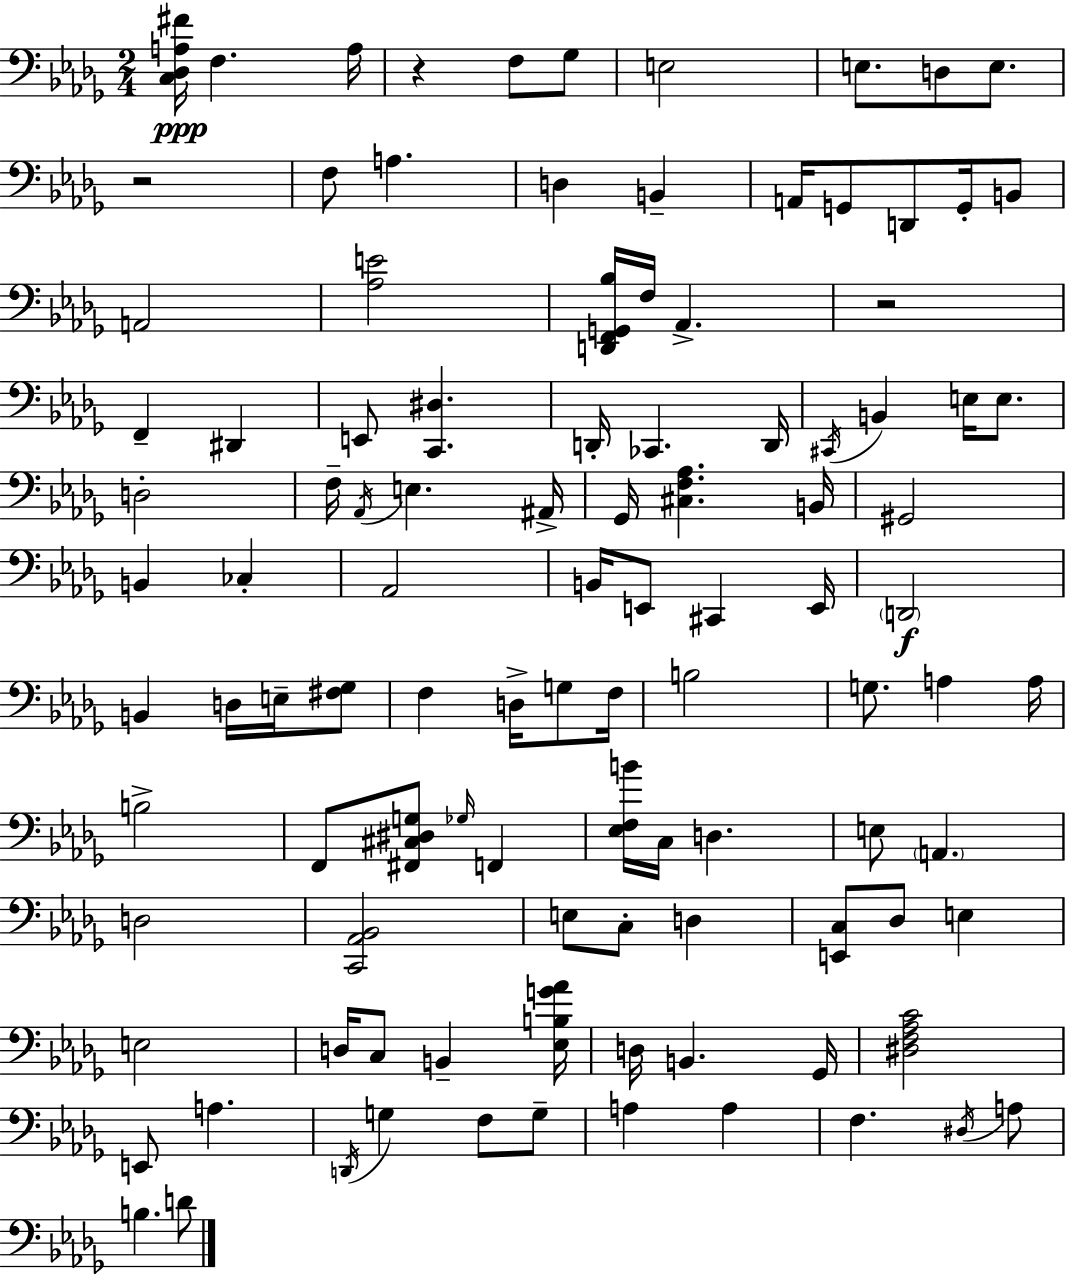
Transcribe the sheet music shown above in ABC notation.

X:1
T:
M:2/4
L:1/8
K:Bbm clef=bass
!ppp![C,D,=A,^F]/2 =F,3 =A,/2 | z2 F, G, | =E,4 | =E,3/2 =D, =E,3/2 |
z4 | F, =A,3 | =D,2 !tenuto!=B,,2 | =A,,/2 =G,, =D,, .=G,,/2 =B,, |
=A,,4 | [A,=E]4 | [=D,,F,,=G,,B,]/2 F,/2 !accent!A,,3 | z4 |
!tenuto!F,,2 ^D,,2 | =E,, [C,,^D,]3 | .=D,,/2 _C,,3 =D,,/2 | {/^C,,/2} =B,,2 =E,/2 =E,3/2 |
.=D,4 | !tenuto!F,/2 {/A,,/2} =E,3 !accent!^A,,/2 | G,,/2 [^C,F,A,]3 =B,,/2 | ^G,,4 |
=B,,2 ._C,2 | A,,4 | =B,,/2 =E,, ^C,,2 =E,,/2 | !f!=D,,4 |
=B,,2 =D,/2 !tenuto!=E,/2 [^F,G,] | F,2 !accent!=D,/2 =G, F,/2 | =B,4 | =G,3/2 =A,2 =A,/2 |
!accent!=B,4 | F,, [^F,,^C,^D,=G,] {_G,/2} =F,,2 | [E,F,=B]/2 C,/2 =D,3 | =E, =A,,3 |
=D,4 | [C,,A,,B,,]4 | =E, .C, =D,2 | [=E,,C,] D, =E,2 |
=E,4 | =D,/2 C, !tenuto!=B,,2 [E,=B,=GA]/2 | =D,/2 =B,,3 G,,/2 | [^D,F,A,C]4 |
=E,, =A,3 | {/=D,,/2} =G,2 F, !tenuto!=G, | =A,2 =A,2 | F,3 {/^D,/2} =A, |
=B,3 =D |]